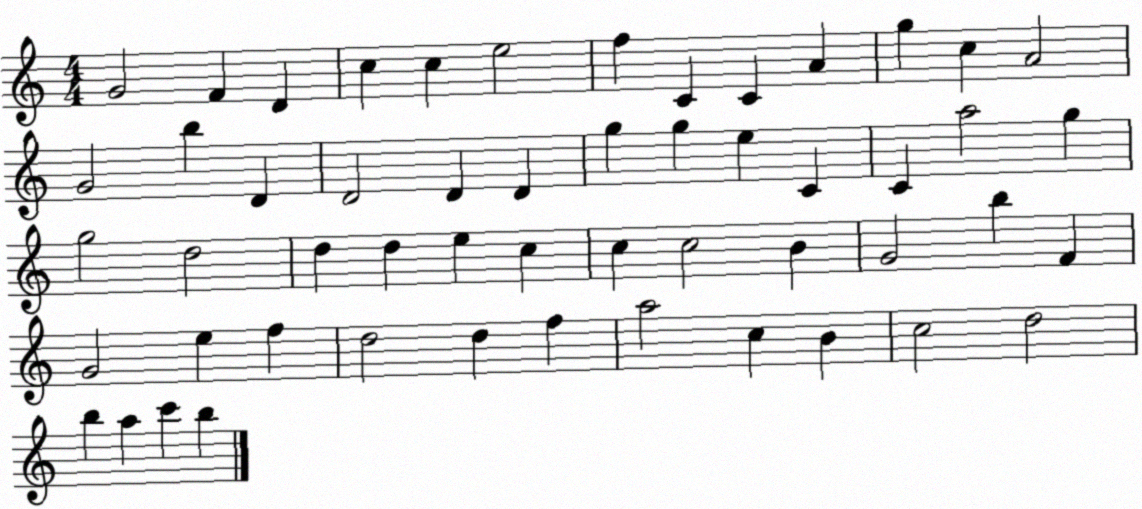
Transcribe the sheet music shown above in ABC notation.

X:1
T:
M:4/4
L:1/8
K:C
G4 F2 D2 | c2 c2 e4 | f2 C2 C2 A2 | g2 c2 A4 |
G4 b2 D2 | D4 D2 D2 | g2 g2 e2 C2 | C2 a4 g2 |
g4 d4 | d2 d2 e2 c2 | c2 c4 B2 | G4 b2 F2 |
G4 e2 f2 | d4 d2 f2 | a4 c2 B2 | c4 d4 |
b2 a2 c'2 b2 |]